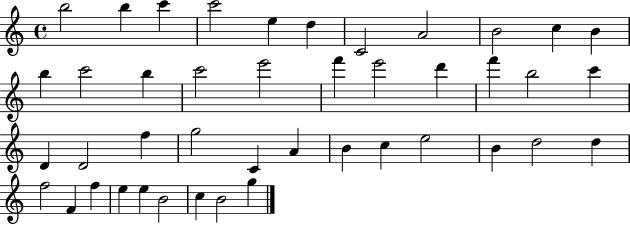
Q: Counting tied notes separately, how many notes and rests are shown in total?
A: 43